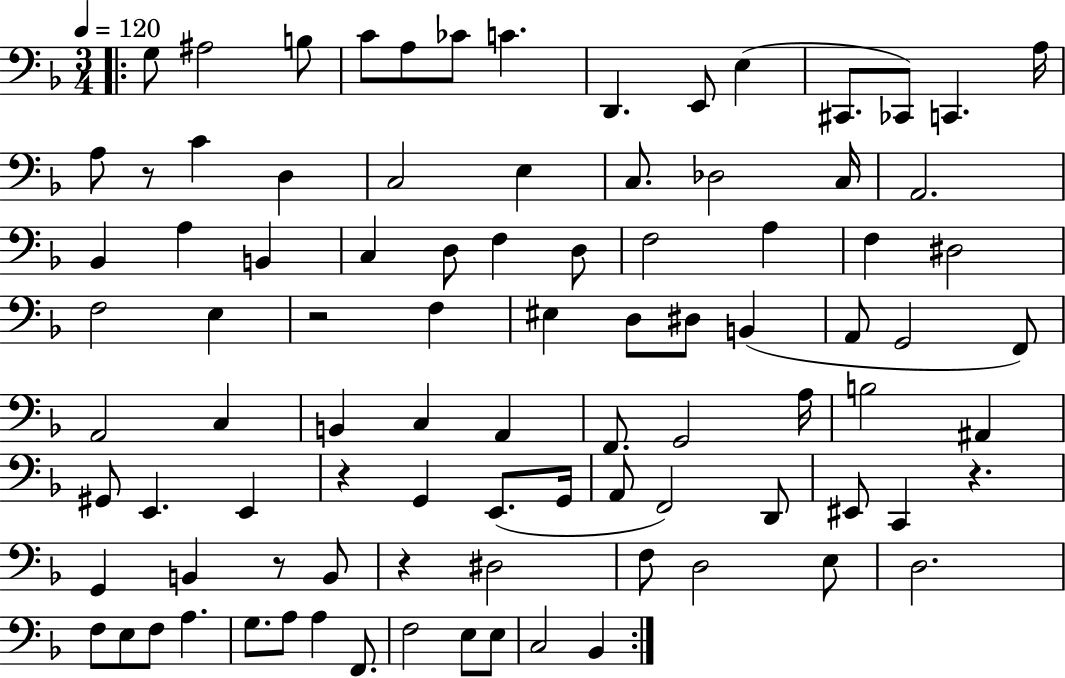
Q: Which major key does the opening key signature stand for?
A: F major